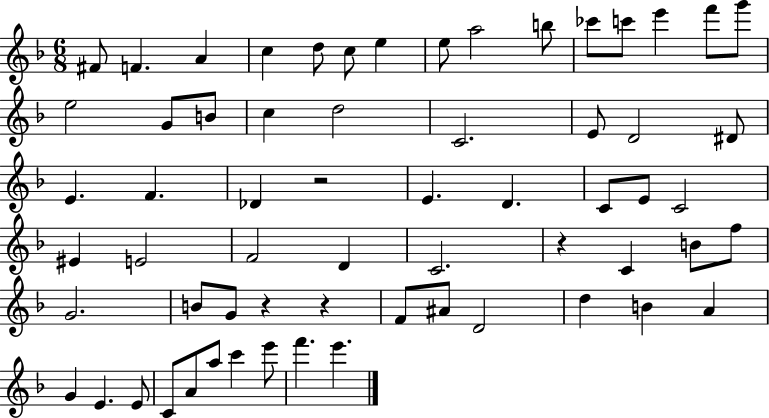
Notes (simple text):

F#4/e F4/q. A4/q C5/q D5/e C5/e E5/q E5/e A5/h B5/e Cb6/e C6/e E6/q F6/e G6/e E5/h G4/e B4/e C5/q D5/h C4/h. E4/e D4/h D#4/e E4/q. F4/q. Db4/q R/h E4/q. D4/q. C4/e E4/e C4/h E#4/q E4/h F4/h D4/q C4/h. R/q C4/q B4/e F5/e G4/h. B4/e G4/e R/q R/q F4/e A#4/e D4/h D5/q B4/q A4/q G4/q E4/q. E4/e C4/e A4/e A5/e C6/q E6/e F6/q. E6/q.